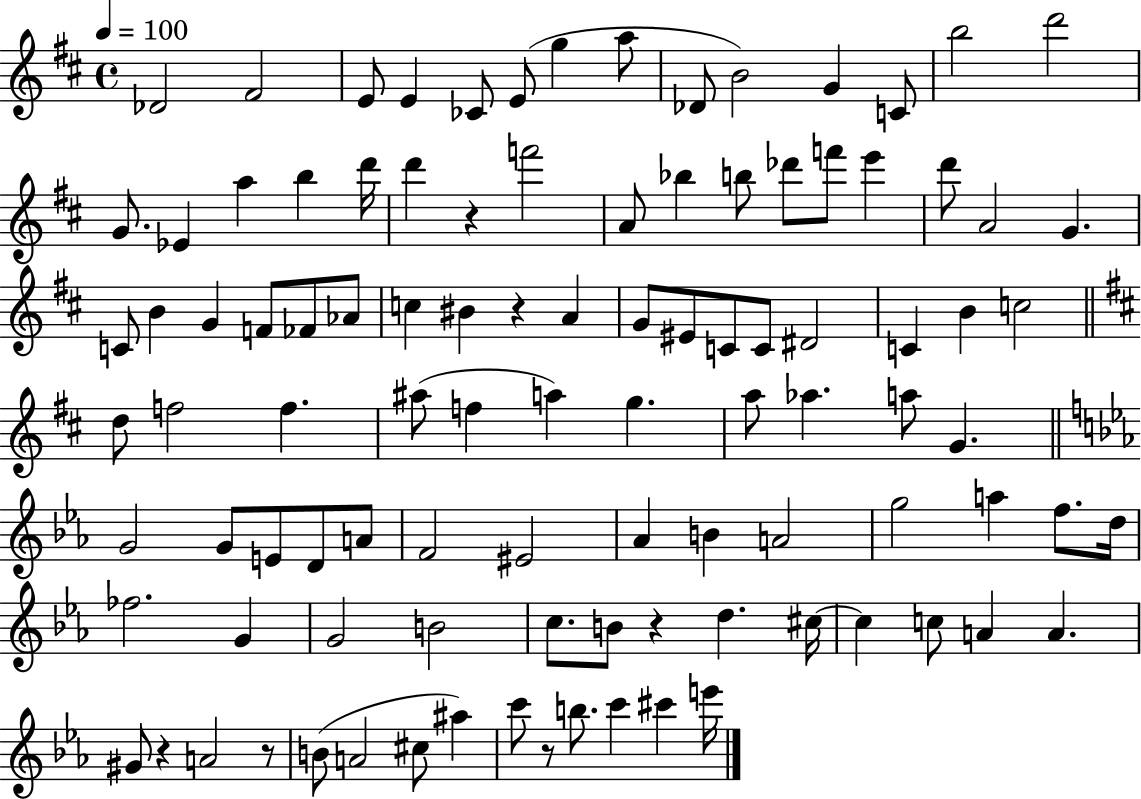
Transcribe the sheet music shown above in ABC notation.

X:1
T:
M:C
L:1/8
Q:1/4=100
K:D
_D4 F4 | E E2 _C (E g2 a | _D B4) G2 =C | b4 d'4 |
G3/2 _E2 a2 b2 d'/2 | d'2 z2 =f'4 | A _b2 =b _d' =f' e'2 | d' A4 G3 |
=C B2 G2 =F _F _A | =c2 ^B2 z2 A2 | G ^E =C =C ^D4 | =C2 B2 =c4 ||
K:D
d =f4 =f3 | (^a =f2 =a2) g3 | a _a3 =a G3 ||
K:Eb
G4 G =E D =A | F4 ^E4 | A2 =B2 =A4 | g4 =a2 f3/2 d/2 |
_f6 G2 | G4 =B4 | c3/2 =B z2 d3 ^c/2- | ^c2 =c =A2 =A3 |
^G z2 =A4 z | (=B =A4 ^c ^a2) | c' z =b3/2 c'2 ^c'2 =e'/2 |]